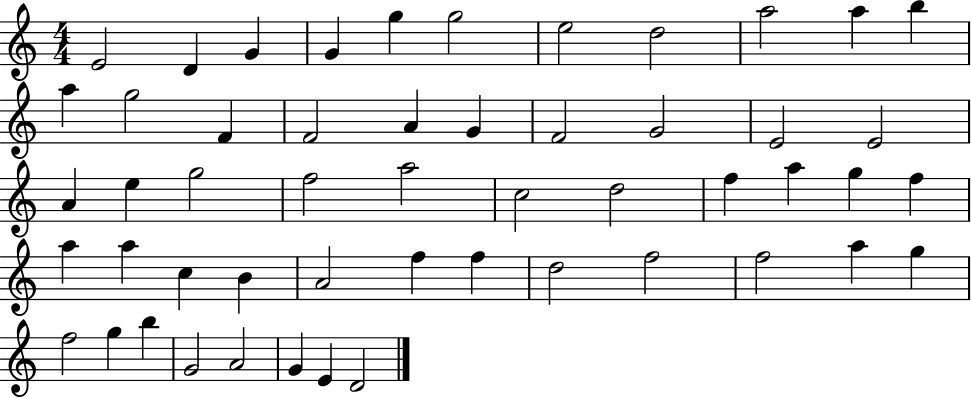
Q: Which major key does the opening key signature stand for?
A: C major